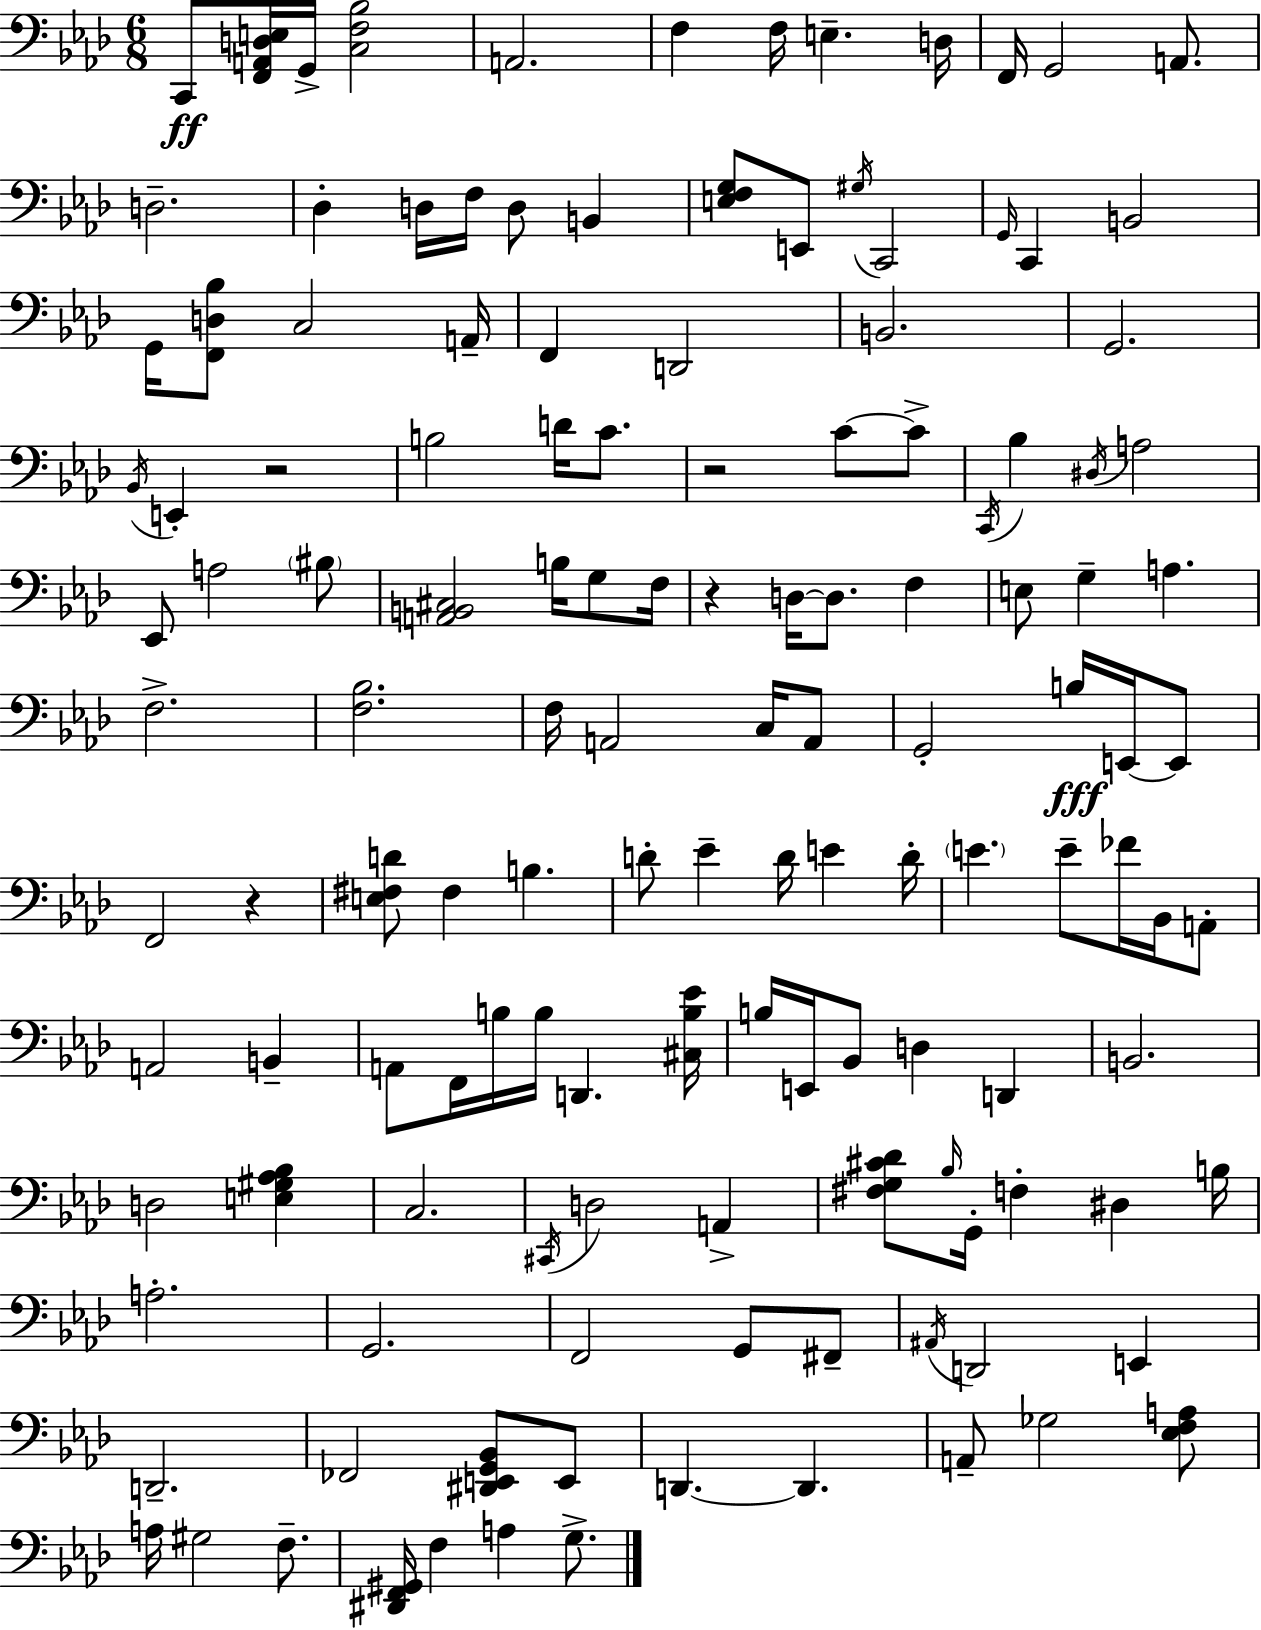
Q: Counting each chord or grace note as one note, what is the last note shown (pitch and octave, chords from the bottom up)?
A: G3